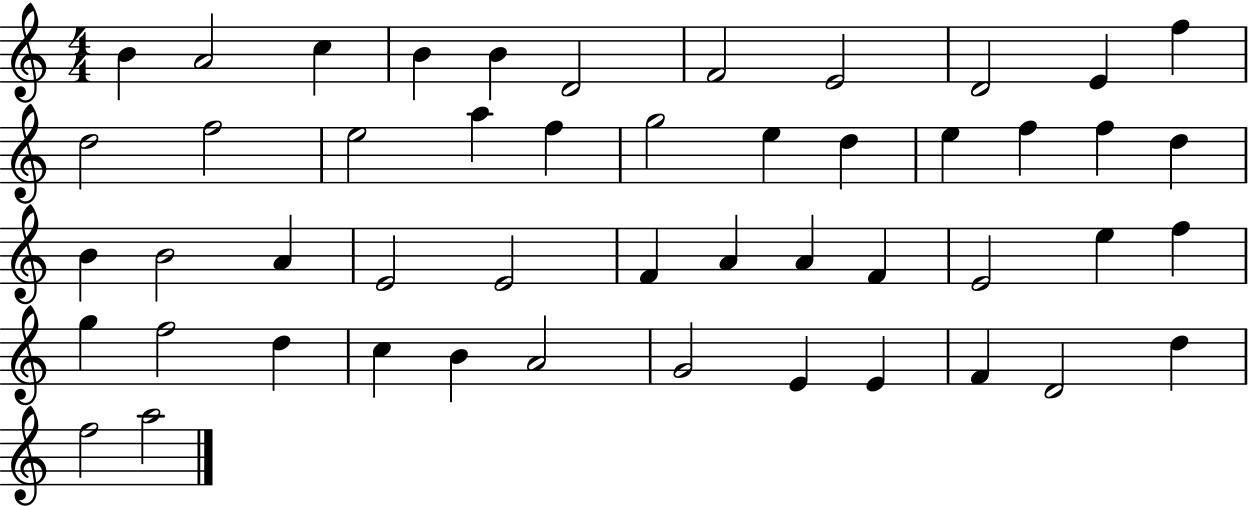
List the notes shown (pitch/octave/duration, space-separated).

B4/q A4/h C5/q B4/q B4/q D4/h F4/h E4/h D4/h E4/q F5/q D5/h F5/h E5/h A5/q F5/q G5/h E5/q D5/q E5/q F5/q F5/q D5/q B4/q B4/h A4/q E4/h E4/h F4/q A4/q A4/q F4/q E4/h E5/q F5/q G5/q F5/h D5/q C5/q B4/q A4/h G4/h E4/q E4/q F4/q D4/h D5/q F5/h A5/h